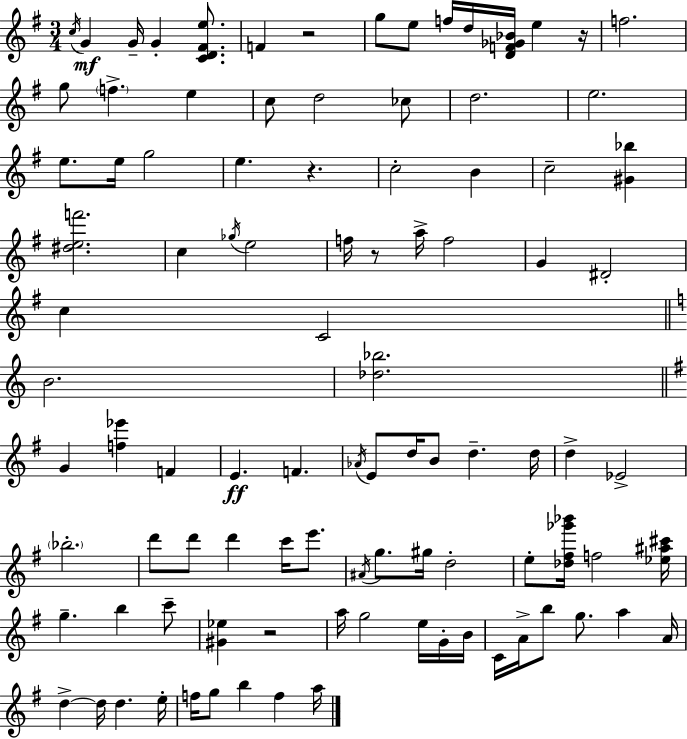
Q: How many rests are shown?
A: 5